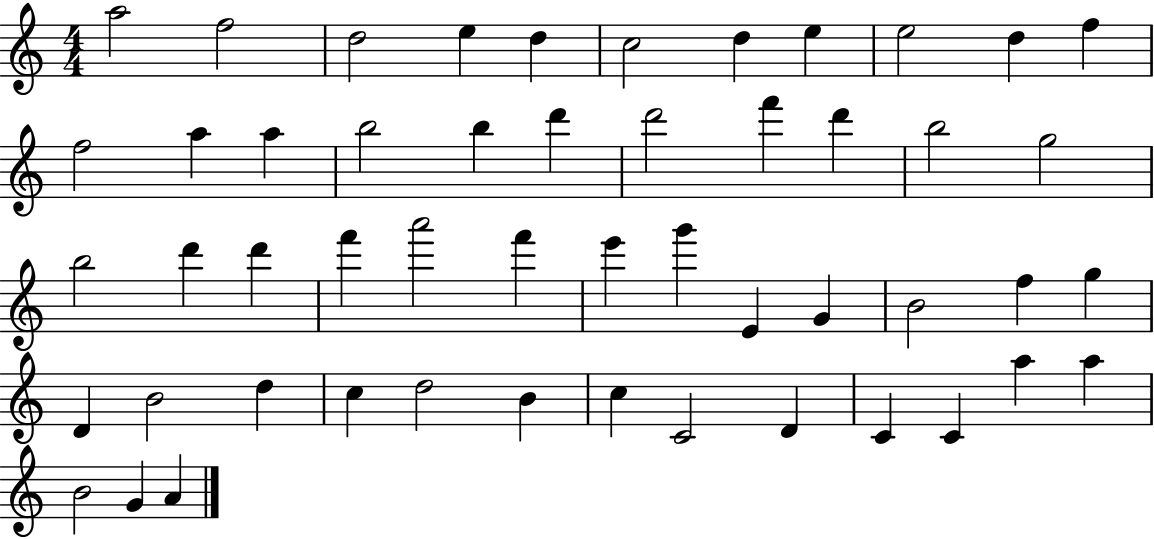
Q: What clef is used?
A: treble